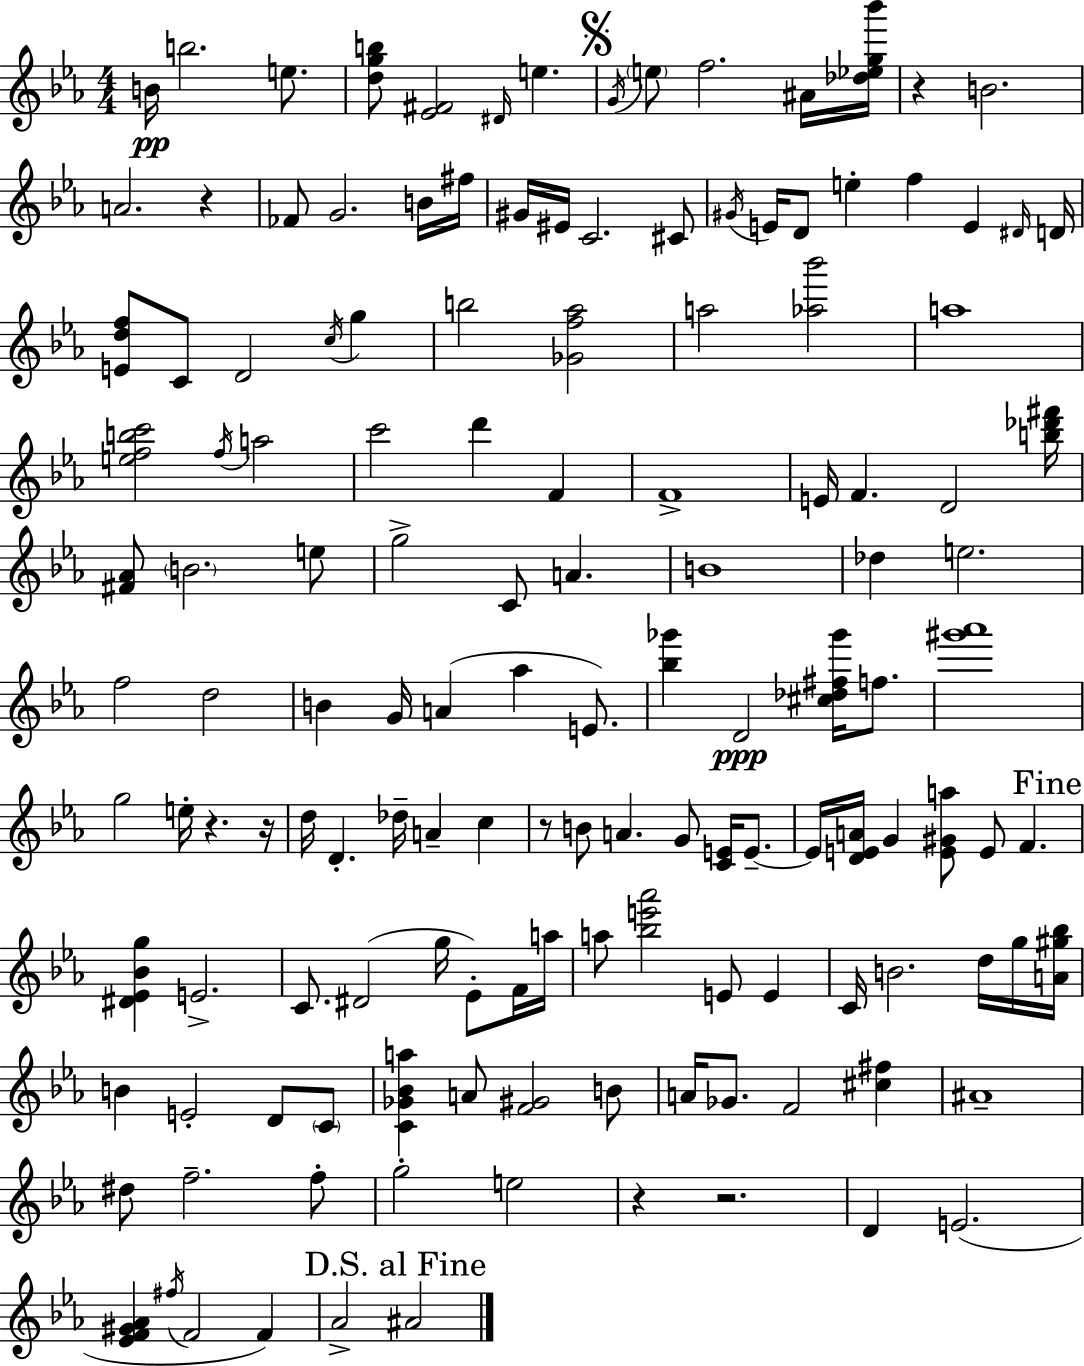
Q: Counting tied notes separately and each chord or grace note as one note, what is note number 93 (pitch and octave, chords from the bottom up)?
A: C4